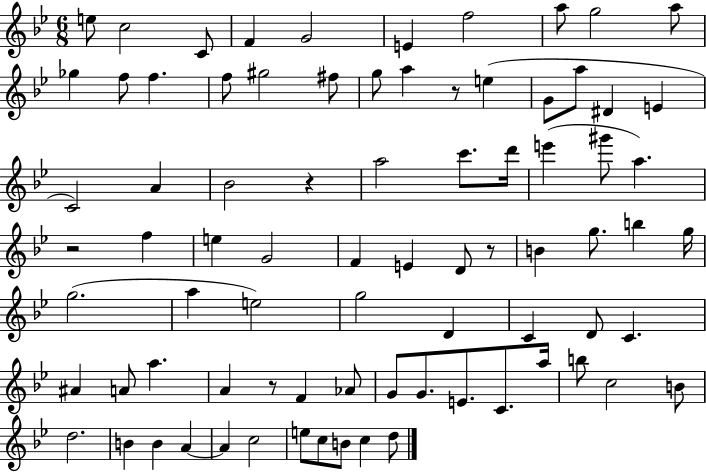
{
  \clef treble
  \numericTimeSignature
  \time 6/8
  \key bes \major
  e''8 c''2 c'8 | f'4 g'2 | e'4 f''2 | a''8 g''2 a''8 | \break ges''4 f''8 f''4. | f''8 gis''2 fis''8 | g''8 a''4 r8 e''4( | g'8 a''8 dis'4 e'4 | \break c'2) a'4 | bes'2 r4 | a''2 c'''8. d'''16 | e'''4( gis'''8 a''4.) | \break r2 f''4 | e''4 g'2 | f'4 e'4 d'8 r8 | b'4 g''8. b''4 g''16 | \break g''2.( | a''4 e''2) | g''2 d'4 | c'4 d'8 c'4. | \break ais'4 a'8 a''4. | a'4 r8 f'4 aes'8 | g'8 g'8. e'8. c'8. a''16 | b''8 c''2 b'8 | \break d''2. | b'4 b'4 a'4~ | a'4 c''2 | e''8 c''8 b'8 c''4 d''8 | \break \bar "|."
}